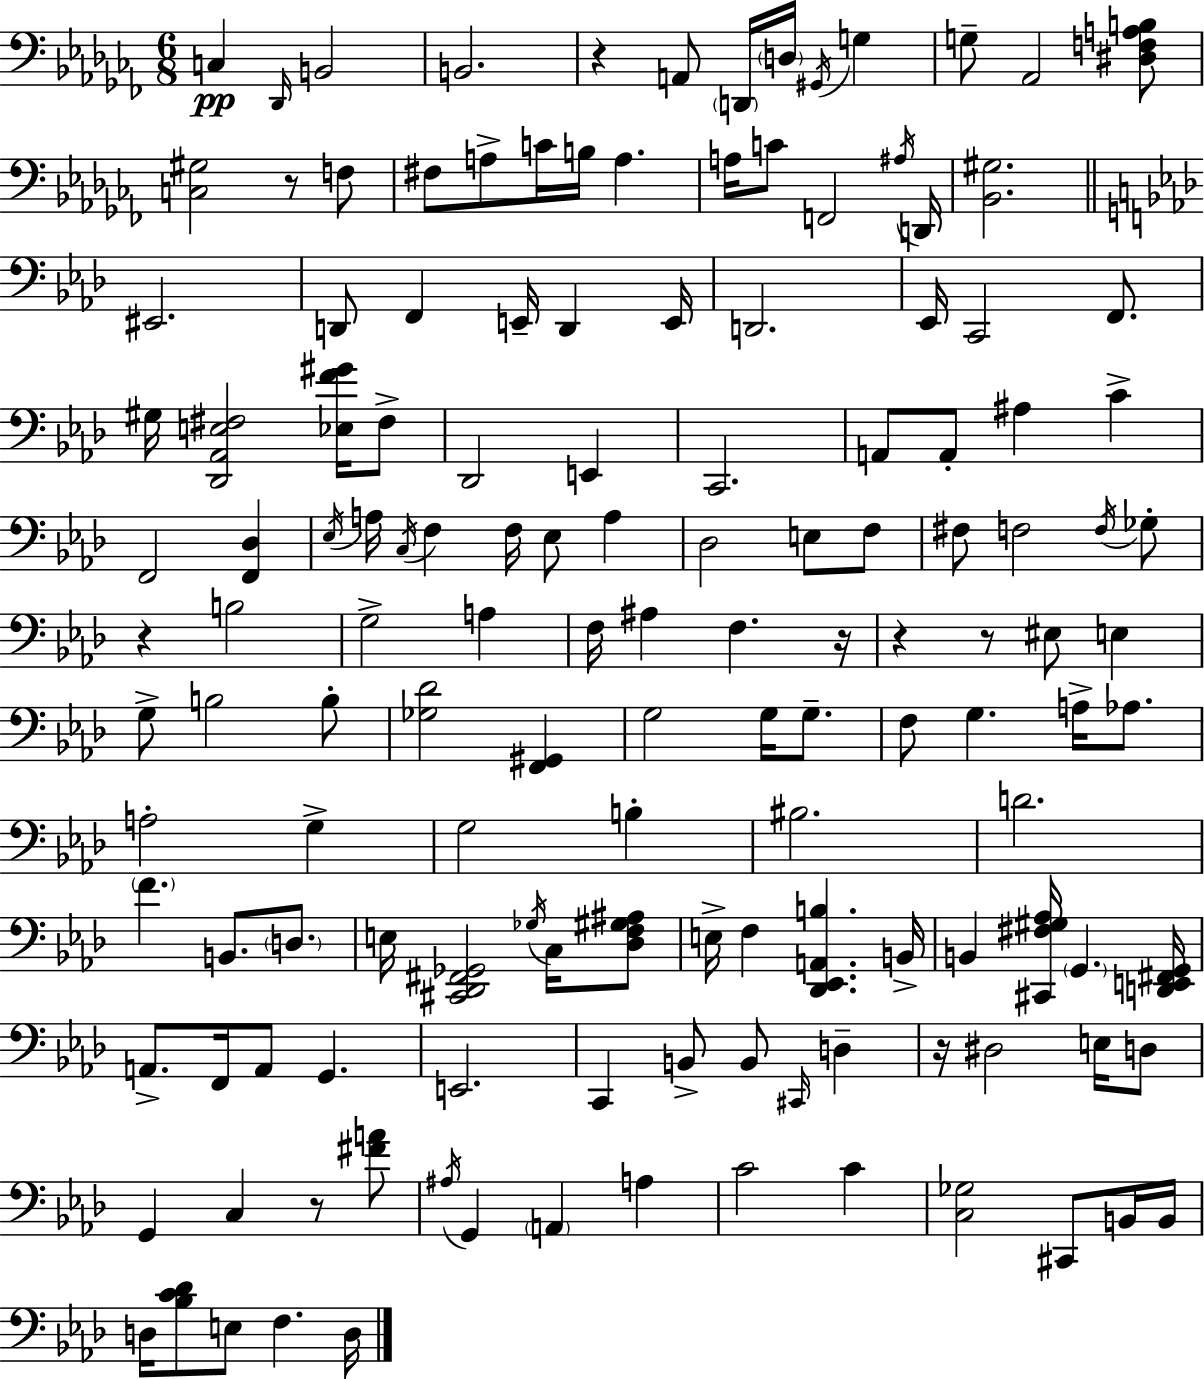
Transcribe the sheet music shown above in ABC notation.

X:1
T:
M:6/8
L:1/8
K:Abm clef=bass
!pp!=C,2 {D,,/2} =B,,4 | =B,,6 | z2 =A,, =D,,/2 =D,/2 {/^G,,/2} =G,2 | !tenuto!=G, A,,4 [^D,=F,=A,=B,] |
[=C,^G,]4 z =F, | ^F, !accent!=A, =C/2 =B,/2 =A,3 | =A,/2 =C =F,,4 {/^A,/2} =D,,/2 | [B,,^G,]6 ||
K:Fm clef=bass
^E,,6 | =D,, F,,2 !tenuto!=E,,/2 =D,,2 =E,,/2 | =D,,6 | E,,/2 C,,4 F,,3/2 |
^G,/2 [D,,A,,=E,^F,]4 [_E,=F^G]/2 !accent!^F, | D,,4 =E,,2 | C,,6 | =A,, .=A,, ^A,2 !accent!C2 |
F,,4 [F,,D,]2 | {/E,/2} =A,/2 {/C,/2} F,2 F,/2 E, =A,2 | D,4 =E, F, | ^F, =F,4 {/=F,/2} ._G, |
z2 =B,4 | !accent!G,4 =A,2 | F,/2 ^A,2 F,3 z/2 | z2 z ^E, =E,2 |
!accent!G, =B,4 .=B, | [_G,D]4 [F,,^G,,]2 | G,4 G,/2 !tenuto!G,3/2 | F, G,3 !accent!=A,/2 _A,3/2 |
.=A,4 !accent!G,2 | G,4 .=B,2 | ^B,6 | =D6 |
F3 =B,,3/2 =D,3/2 | =E,/2 [^C,,D,,^F,,_G,,]4 {/_G,/2} =C,/2 [D,=F,^G,^A,] | !accent!=E,/2 F,2 [D,,_E,,=A,,=B,]3 !accent!=B,,/2 | =B,,2 [^C,,^F,^G,A,]/2 =G,,3 [=D,,=E,,^F,,=G,,]/2 |
!accent!=A,,3/2 F,,/2 =A,, G,,3 | =E,,6 | C,,2 !accent!=B,, =B,, {^C,,/2} !tenuto!=D,2 | z/2 ^D,4 =E,/2 =D, |
G,,2 C,2 z [^F=A] | {/^A,/2} G,,2 =A,,2 =A,2 | C4 C2 | [C,_G,]4 ^C,, =B,,/2 =B,,/2 |
=D,/2 [B,C_D] =E, F,3 =D,/2 |]